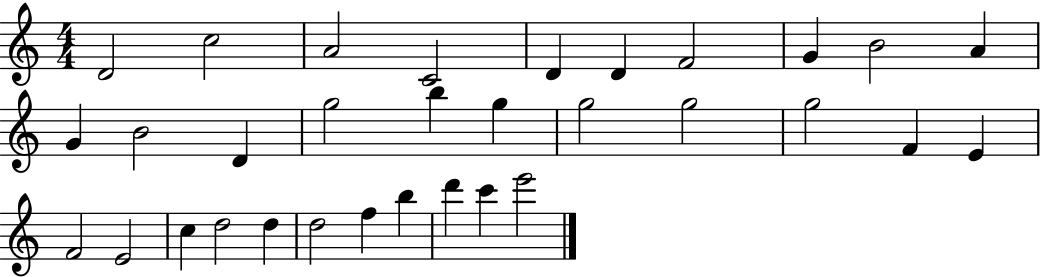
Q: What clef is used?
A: treble